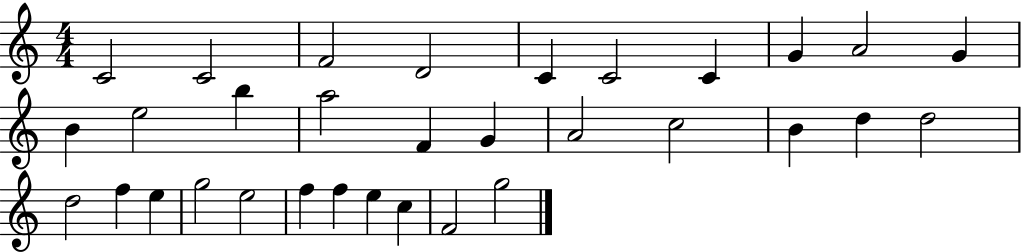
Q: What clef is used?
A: treble